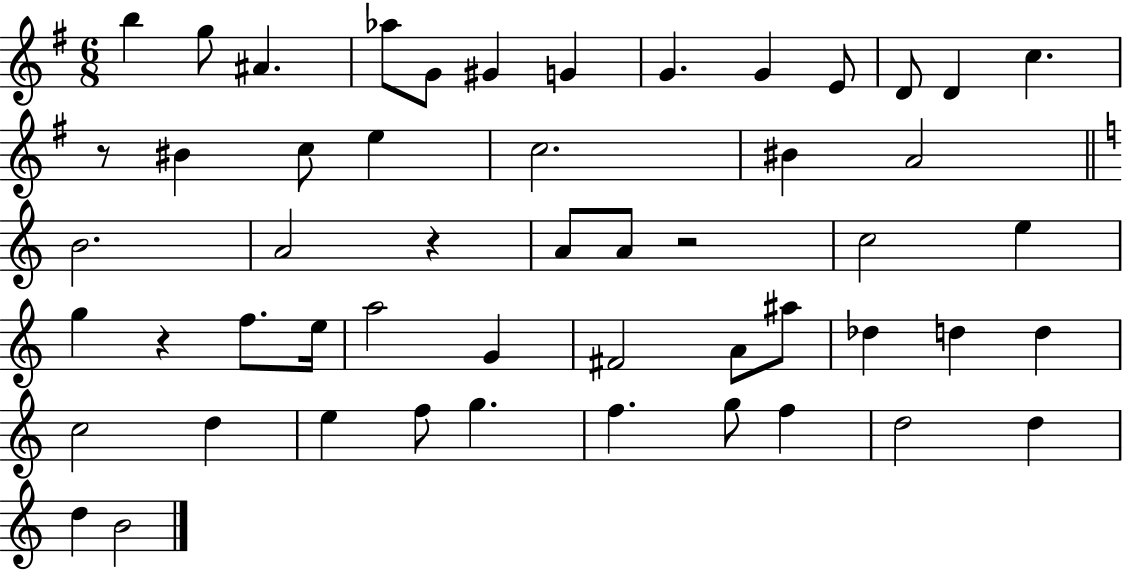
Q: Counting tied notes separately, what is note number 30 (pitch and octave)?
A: G4